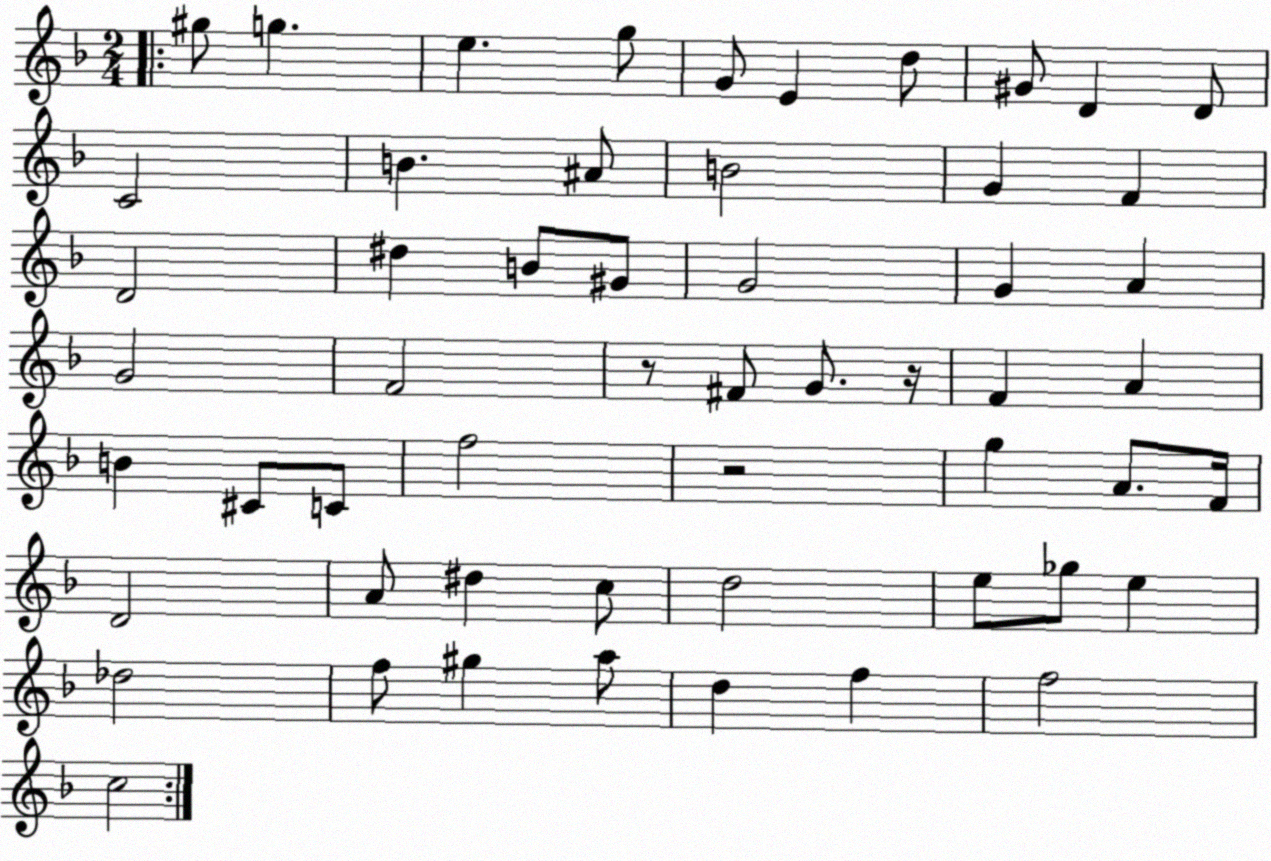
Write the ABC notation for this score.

X:1
T:
M:2/4
L:1/8
K:F
|: ^g =g3 | e3 g | G E2 d | ^G D2 D |
C4 | =B3 ^A | =B4 | G2 F2 |
D4 | ^d2 =B ^G | G4 | G2 A2 |
G4 | F4 | z ^F G3/2 z/2 | F2 A2 |
=B2 ^C =C | f4 | z4 | g2 A3/2 F/2 |
D4 | A ^d2 c | d4 | e _g e2 |
_d4 | f ^g2 a | d2 f2 | f4 |
c4 :|